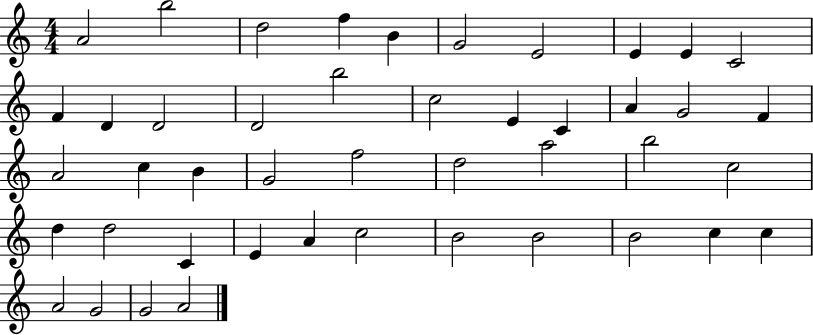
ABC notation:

X:1
T:
M:4/4
L:1/8
K:C
A4 b4 | d4 f2 B2 | G4 E4 | E2 E2 C4 |
F2 D2 D4 | D4 b4 | c4 E2 C2 | A2 G4 F2 |
A4 c2 B2 | G4 f4 | d4 a4 | b4 c4 |
d2 d4 C2 | E2 A2 c4 | B4 B4 | B4 c2 c2 |
A4 G4 | G4 A4 |]